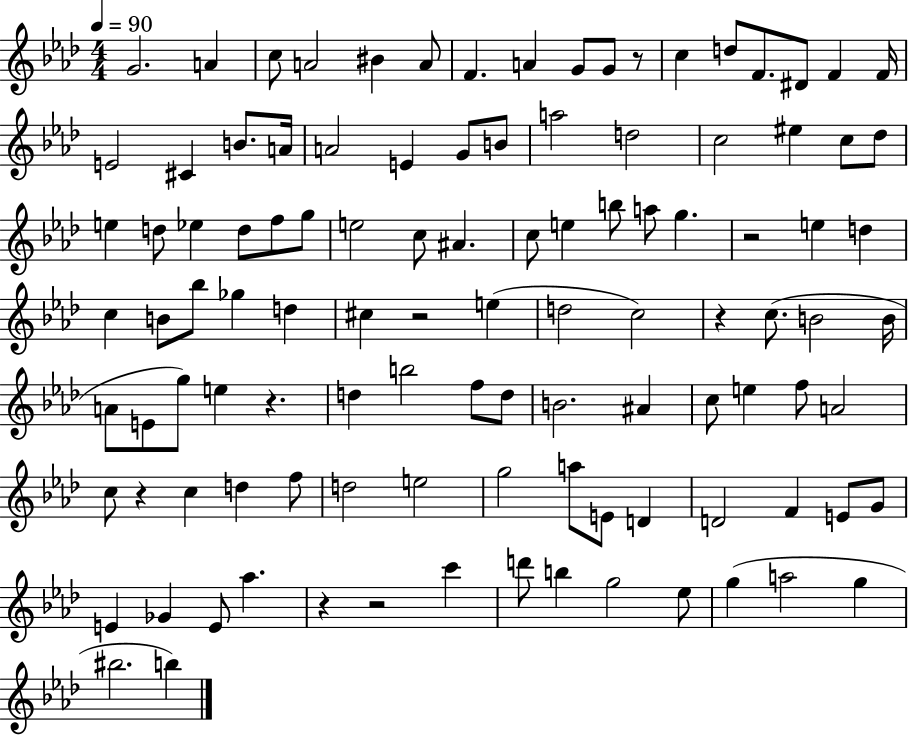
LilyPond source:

{
  \clef treble
  \numericTimeSignature
  \time 4/4
  \key aes \major
  \tempo 4 = 90
  g'2. a'4 | c''8 a'2 bis'4 a'8 | f'4. a'4 g'8 g'8 r8 | c''4 d''8 f'8. dis'8 f'4 f'16 | \break e'2 cis'4 b'8. a'16 | a'2 e'4 g'8 b'8 | a''2 d''2 | c''2 eis''4 c''8 des''8 | \break e''4 d''8 ees''4 d''8 f''8 g''8 | e''2 c''8 ais'4. | c''8 e''4 b''8 a''8 g''4. | r2 e''4 d''4 | \break c''4 b'8 bes''8 ges''4 d''4 | cis''4 r2 e''4( | d''2 c''2) | r4 c''8.( b'2 b'16 | \break a'8 e'8 g''8) e''4 r4. | d''4 b''2 f''8 d''8 | b'2. ais'4 | c''8 e''4 f''8 a'2 | \break c''8 r4 c''4 d''4 f''8 | d''2 e''2 | g''2 a''8 e'8 d'4 | d'2 f'4 e'8 g'8 | \break e'4 ges'4 e'8 aes''4. | r4 r2 c'''4 | d'''8 b''4 g''2 ees''8 | g''4( a''2 g''4 | \break bis''2. b''4) | \bar "|."
}